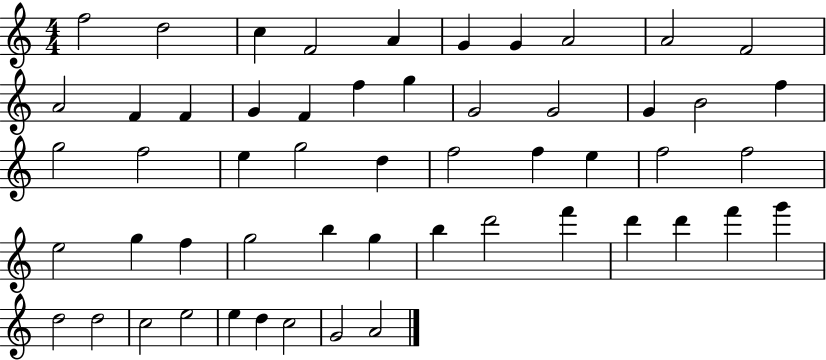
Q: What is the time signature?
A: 4/4